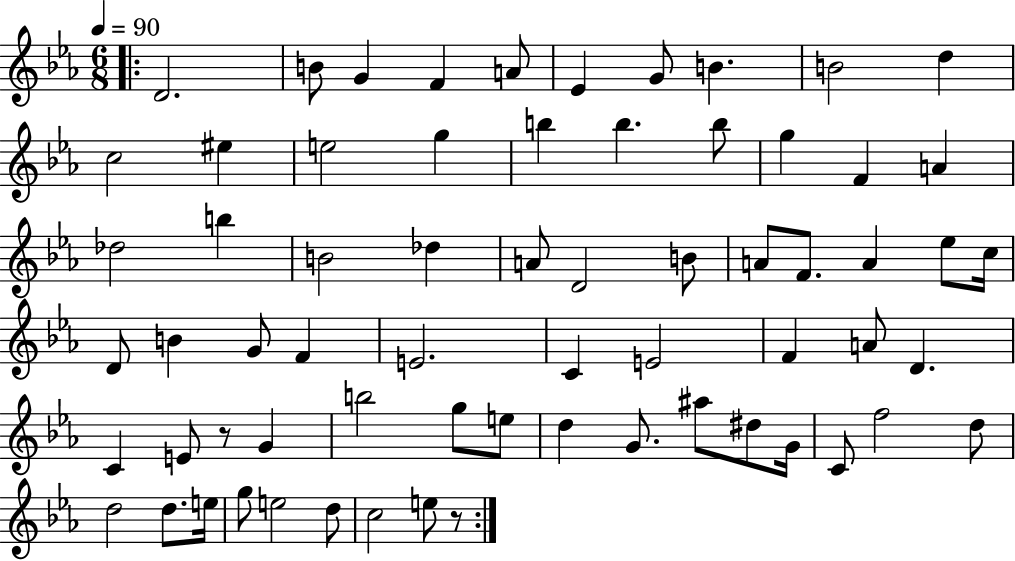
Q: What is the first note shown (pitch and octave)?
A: D4